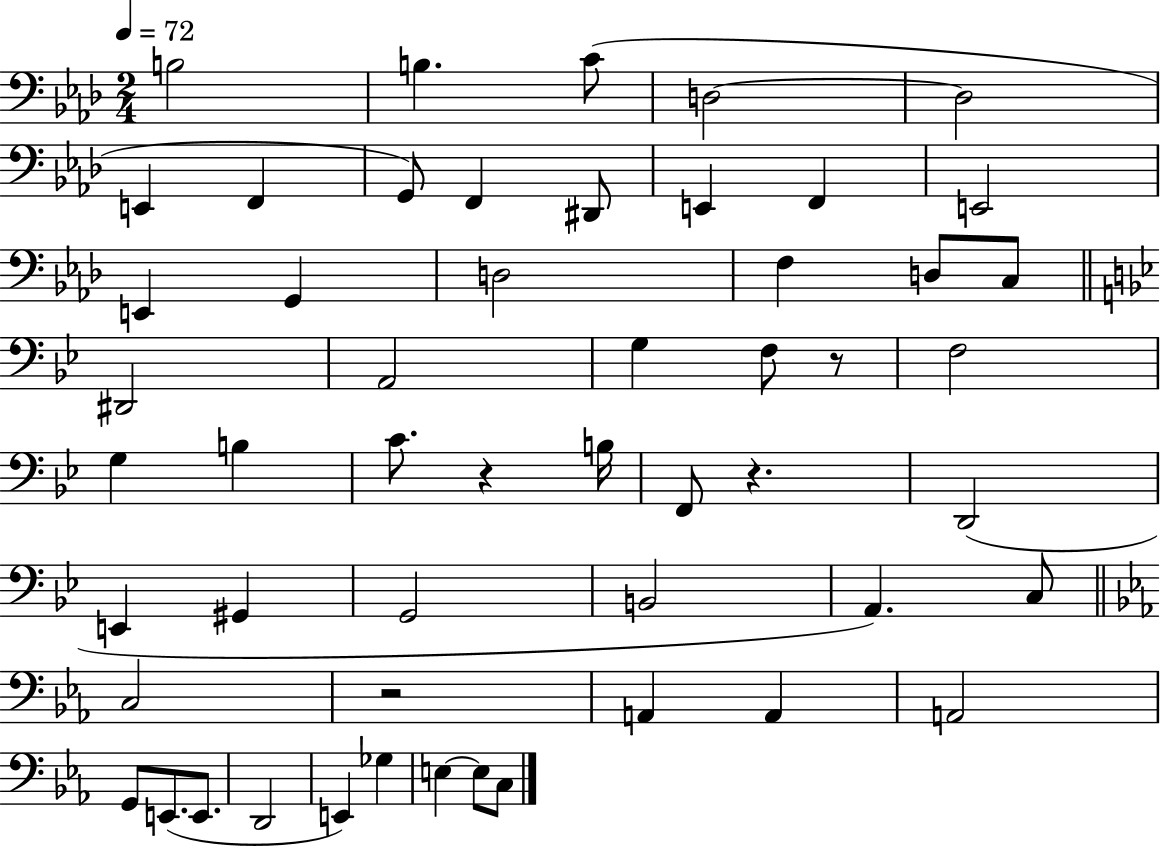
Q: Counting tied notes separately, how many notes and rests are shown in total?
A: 53